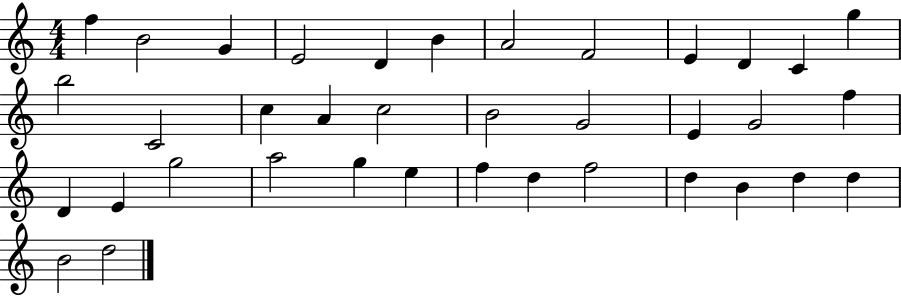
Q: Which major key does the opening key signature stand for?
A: C major